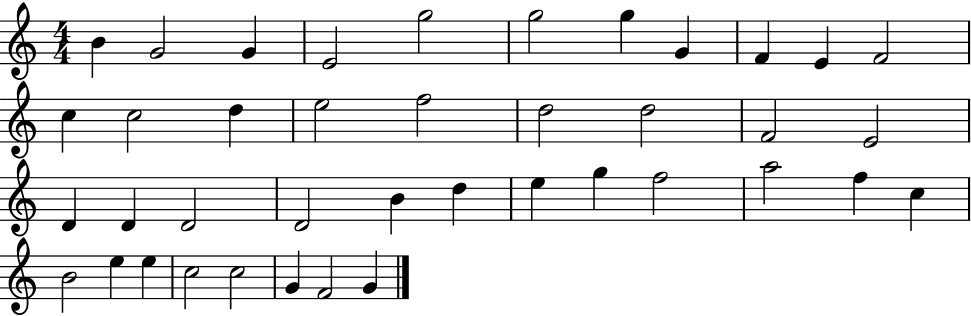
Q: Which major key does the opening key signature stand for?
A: C major